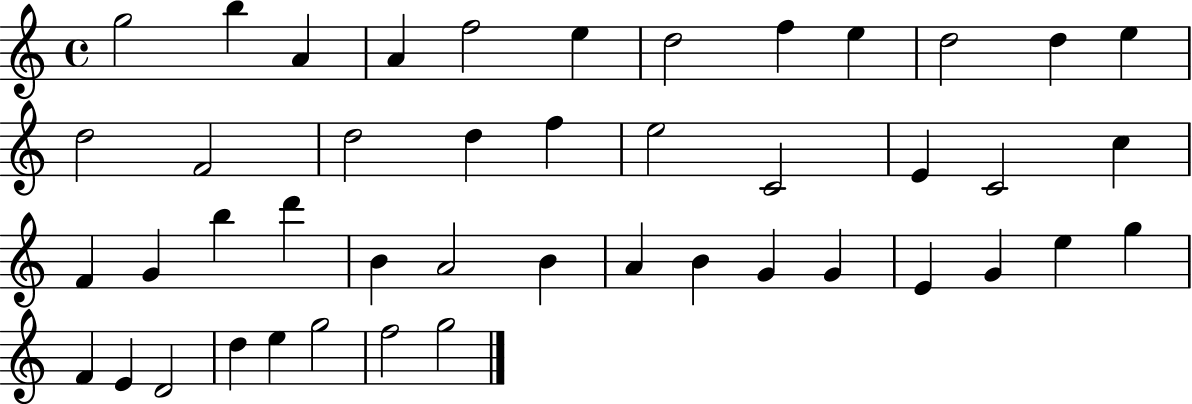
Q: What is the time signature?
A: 4/4